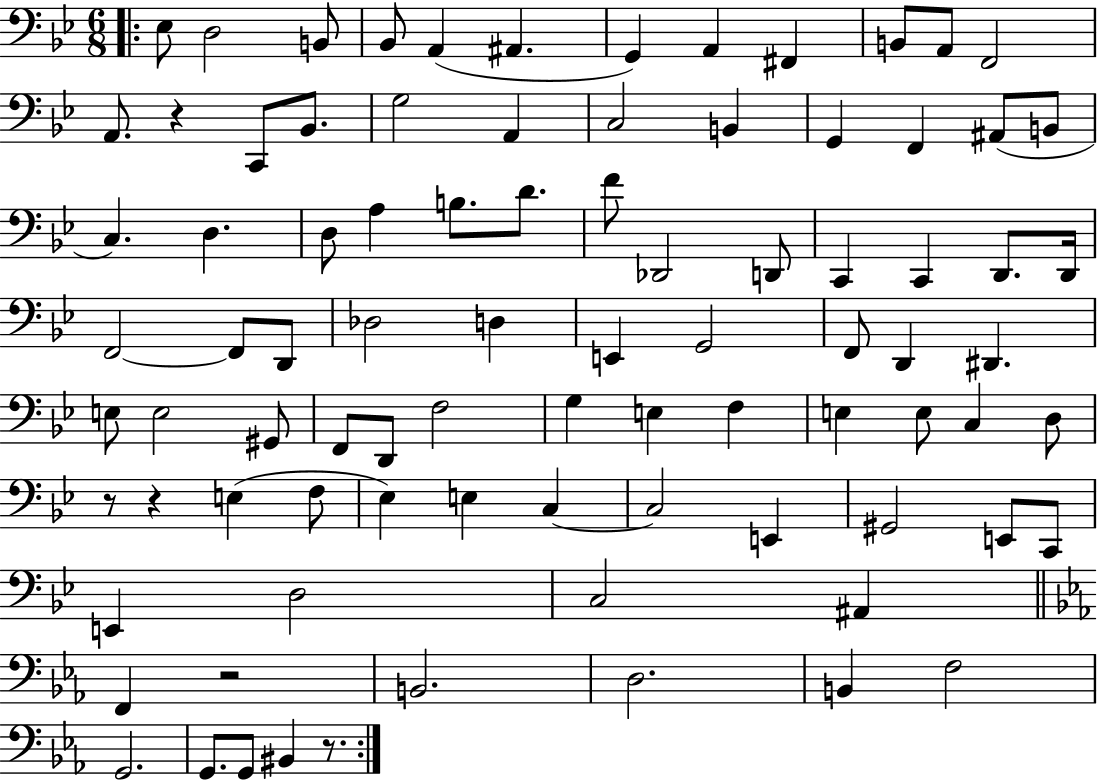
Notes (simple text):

Eb3/e D3/h B2/e Bb2/e A2/q A#2/q. G2/q A2/q F#2/q B2/e A2/e F2/h A2/e. R/q C2/e Bb2/e. G3/h A2/q C3/h B2/q G2/q F2/q A#2/e B2/e C3/q. D3/q. D3/e A3/q B3/e. D4/e. F4/e Db2/h D2/e C2/q C2/q D2/e. D2/s F2/h F2/e D2/e Db3/h D3/q E2/q G2/h F2/e D2/q D#2/q. E3/e E3/h G#2/e F2/e D2/e F3/h G3/q E3/q F3/q E3/q E3/e C3/q D3/e R/e R/q E3/q F3/e Eb3/q E3/q C3/q C3/h E2/q G#2/h E2/e C2/e E2/q D3/h C3/h A#2/q F2/q R/h B2/h. D3/h. B2/q F3/h G2/h. G2/e. G2/e B#2/q R/e.